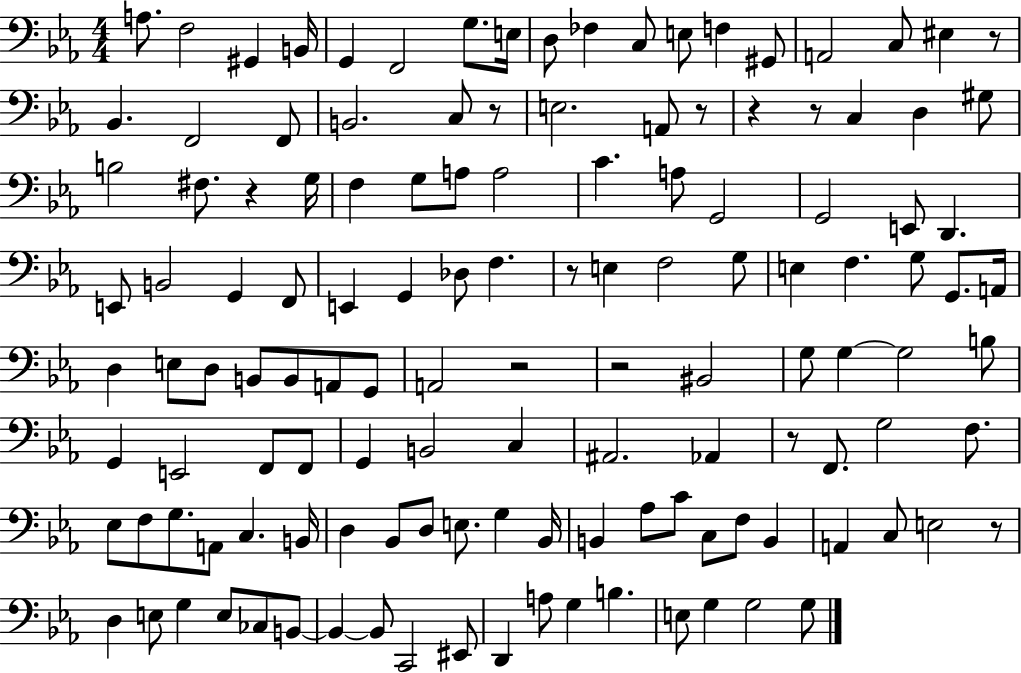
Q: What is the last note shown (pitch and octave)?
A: G3